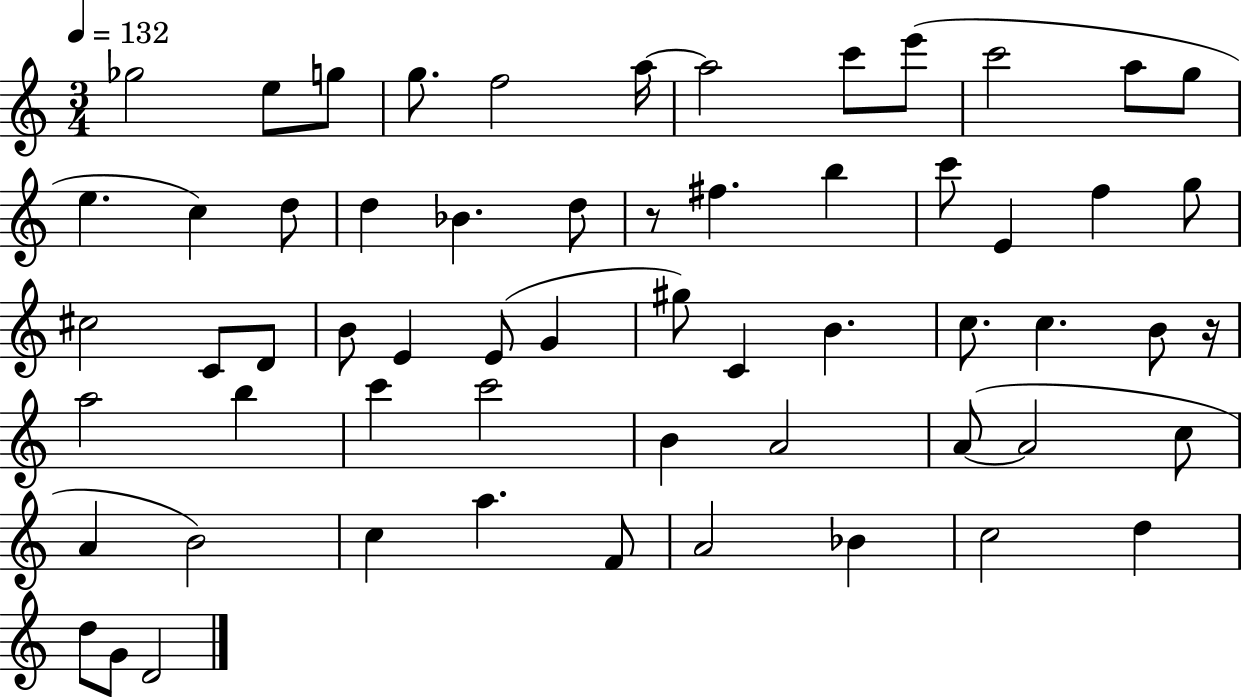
{
  \clef treble
  \numericTimeSignature
  \time 3/4
  \key c \major
  \tempo 4 = 132
  ges''2 e''8 g''8 | g''8. f''2 a''16~ | a''2 c'''8 e'''8( | c'''2 a''8 g''8 | \break e''4. c''4) d''8 | d''4 bes'4. d''8 | r8 fis''4. b''4 | c'''8 e'4 f''4 g''8 | \break cis''2 c'8 d'8 | b'8 e'4 e'8( g'4 | gis''8) c'4 b'4. | c''8. c''4. b'8 r16 | \break a''2 b''4 | c'''4 c'''2 | b'4 a'2 | a'8~( a'2 c''8 | \break a'4 b'2) | c''4 a''4. f'8 | a'2 bes'4 | c''2 d''4 | \break d''8 g'8 d'2 | \bar "|."
}